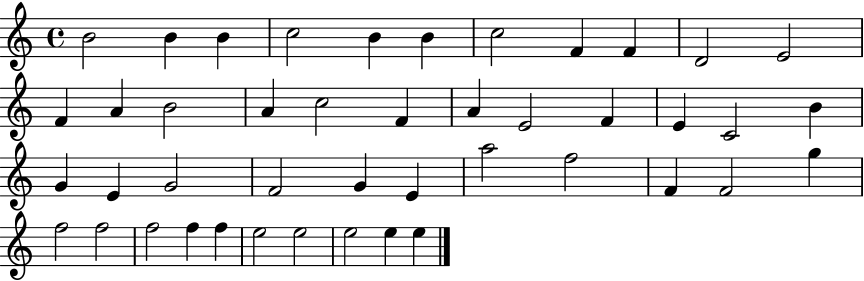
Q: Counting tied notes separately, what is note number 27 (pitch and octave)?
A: F4